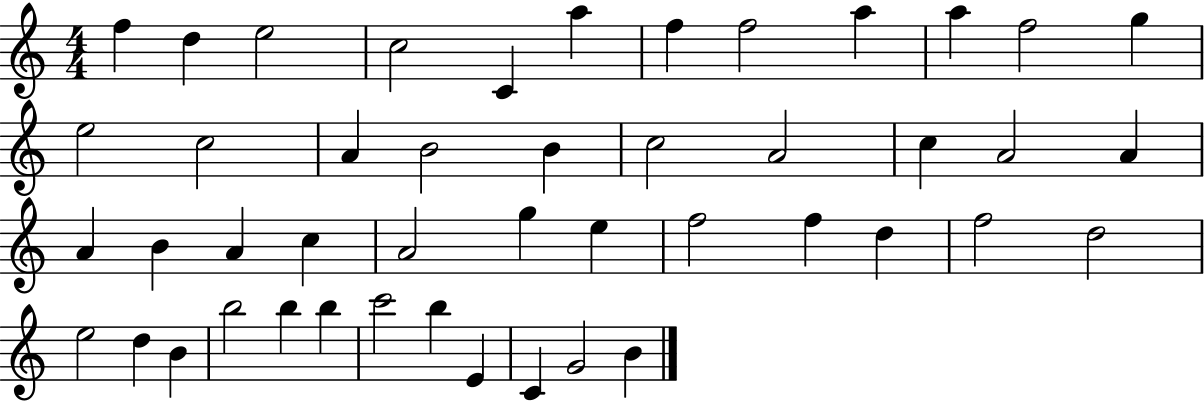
X:1
T:
M:4/4
L:1/8
K:C
f2 d2 e4 | c4 C2 a2 | f2 f4 a2 | a2 f4 g2 |
e4 c4 | A2 B4 B2 | c4 A4 | c2 A4 A2 |
A2 B2 A2 c2 | A4 g2 e2 | f4 f2 d2 | f4 d4 |
e4 d2 B2 | b4 b2 b2 | c'4 b2 E2 | C2 G4 B2 |]